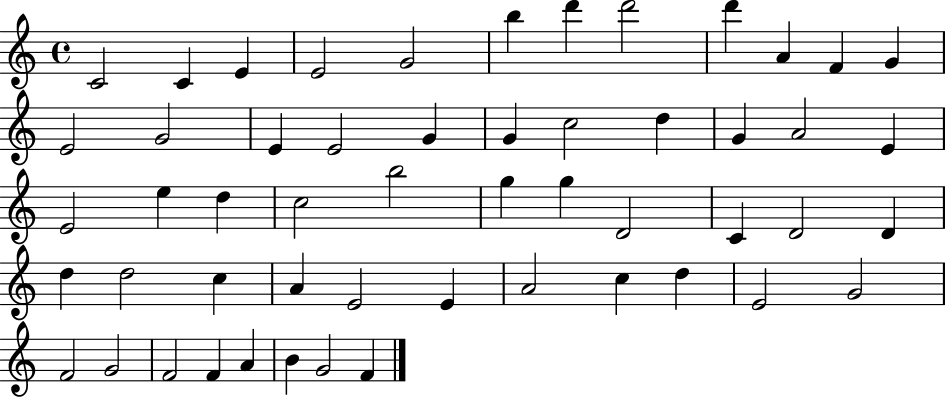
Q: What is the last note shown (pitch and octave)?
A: F4